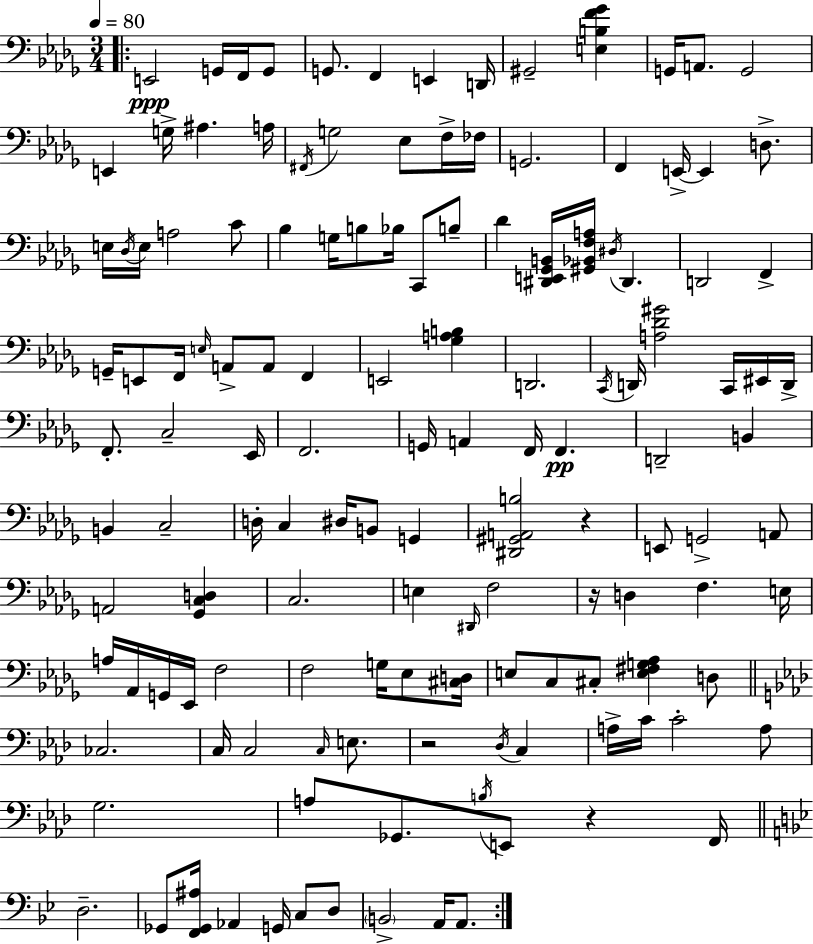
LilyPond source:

{
  \clef bass
  \numericTimeSignature
  \time 3/4
  \key bes \minor
  \tempo 4 = 80
  \repeat volta 2 { \bar ".|:" e,2\ppp g,16 f,16 g,8 | g,8. f,4 e,4 d,16 | gis,2-- <e b f' ges'>4 | g,16 a,8. g,2 | \break e,4 g16-> ais4. a16 | \acciaccatura { fis,16 } g2 ees8 f16-> fes16 | g,2. | f,4 e,16->~ e,4 d8.-> | \break e16 \acciaccatura { des16 } e16 a2 c'8 | bes4 g16 b8 bes16 c,8 b8-- | des'4 <dis, e, ges, b,>16 <gis, bes, f a>16 \acciaccatura { dis16 } dis,4. | d,2 f,4-> | \break g,16-- e,8 f,16 \grace { e16 } a,8-> a,8 f,4 | e,2 <ges a b>4 | d,2. | \acciaccatura { c,16 } d,16 <a des' gis'>2 c,16 eis,16 d,16-> | \break f,8.-. c2-- ees,16 | f,2. | g,16 a,4 f,16 f,4.\pp | d,2-- b,4 | \break b,4 c2-- | d16-. c4 dis16 b,8 g,4 | <dis, gis, a, b>2 r4 | e,8 g,2-> a,8 | \break a,2 <ges, c d>4 | c2. | e4 \grace { dis,16 } f2 | r16 d4 f4. e16 | \break a16 aes,16 g,16 ees,16 f2 | f2 g16 ees8 <cis d>16 | e8 c8 cis8-. <e fis g aes>4 d8 | \bar "||" \break \key f \minor ces2. | c16 c2 \grace { c16 } e8. | r2 \acciaccatura { des16 } c4 | a16-> c'16 c'2-. a8 | \break g2. | a8 ges,8. \acciaccatura { b16 } e,8 r4 f,16 | \bar "||" \break \key bes \major d2.-- | ges,8 <f, ges, ais>16 aes,4 g,16 c8 d8 | \parenthesize b,2-> a,16 a,8. | }
}